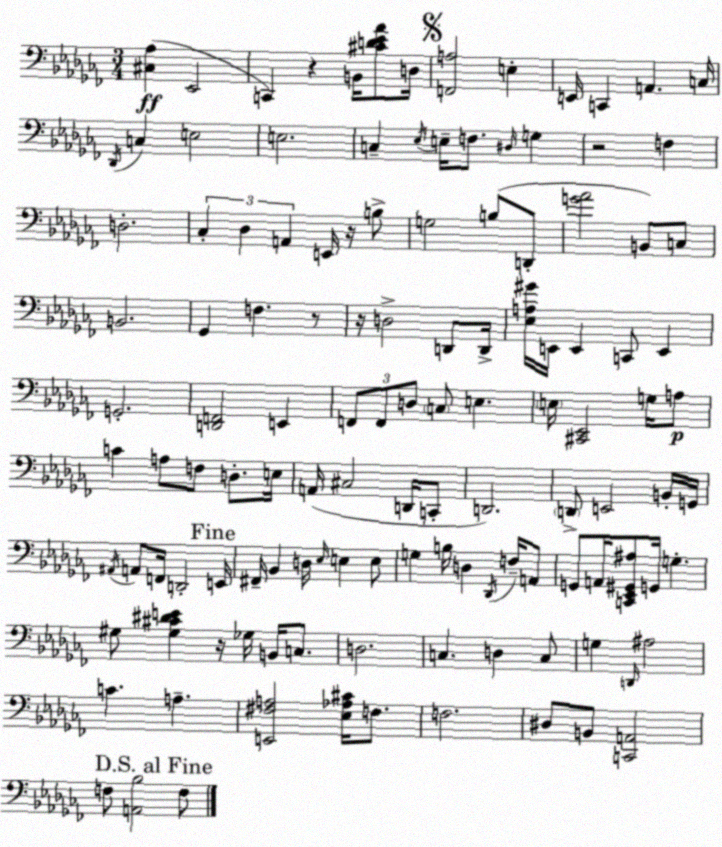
X:1
T:
M:3/4
L:1/8
K:Abm clef=bass
(!ff![^C,A,]2 E,,4 | =C,,2) z2 =B,,/2 [^C=DEA] =D,/2 !segno!| [=F,,=A,]4 .=E,2 | =E,,/2 =C,,2 =A,,3 =C,/2 |
{/D,,/2} =C,2 =E,4 | =E,6 | !tenuto!=C,2 {/E,/2} !tenuto!=E,/2 =F,3/2 {^D,/2} =G,2 | z4 =F,2 |
.=D,6 | (3.C,2 D,2 =A,,2 =E,,/2 z/2 !accent!=B, | =G,4 (=B, .=D,, | [=GA]4 =B,,) =C, |
=B,,6 | G,,2 =F,3 z | z/2 !accent!=D,4 =D,, !accent!=D,,/2 | [E,=A,^G]/2 =E,,/2 =E,,2 =C,, =E,,2 |
.=G,,6 | [=D,,=F,,]4 =E,,2 | (3=F,, =F,, =D, =C, =E,3 | =E,/2 [^C,,_E,,]4 =G,/2 !p!=A, |
=C2 =A, =F, .=D,3/2 =E,/2 | (=A,,/2 ^C,4 =D,,/2 .=C,, | =D,,6) | !accent!=D,, =E,,4 .=B,,/2 =G,,/2 |
{/^A,,/2} =A,, =F,,/2 .=D,,4 =E,,/2 "^Fine"| !tenuto!^F,,/2 B,,2 =D,/2 {E,/2} =E,2 =E, | =G,2 =B,/2 =D,2 {/_D,,/2} !tenuto!=F,/2 =A,, | =G,, =A,,/2 [=C,,E,,^G,,^A,] =G,,/2 .=G,3 |
^G, [^G,^C^D=E]2 z/2 _G,/2 =B,,/2 =C,3/2 | =D,6 | =C,3 =D,2 =C, | =G,2 {=D,,/2} ^A,4 |
=C3 !tenuto!=A,3 | [=E,,^F,=A,]4 [_E,_A,^C]/2 =F,3/2 | =F,6 | ^D, =B,, [=C,,=A,,]4 |
=F, [=A,,B,]4 =F, "^D.S. al Fine"|]